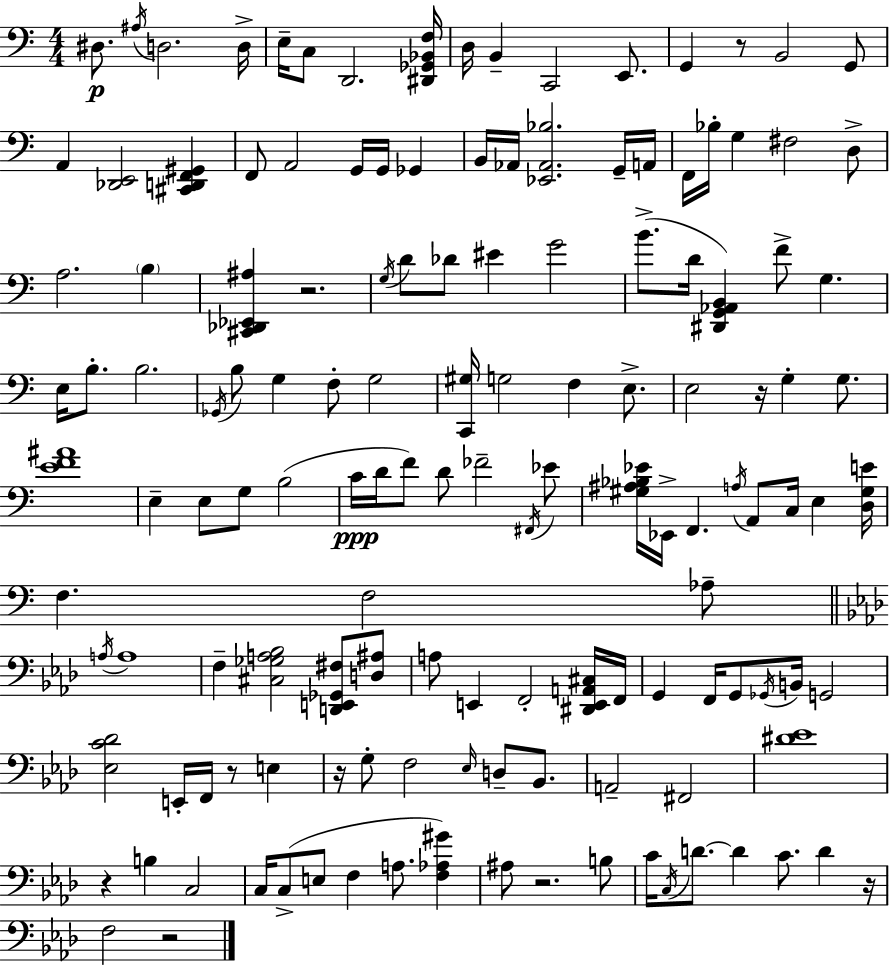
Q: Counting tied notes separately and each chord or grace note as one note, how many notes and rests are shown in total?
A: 139